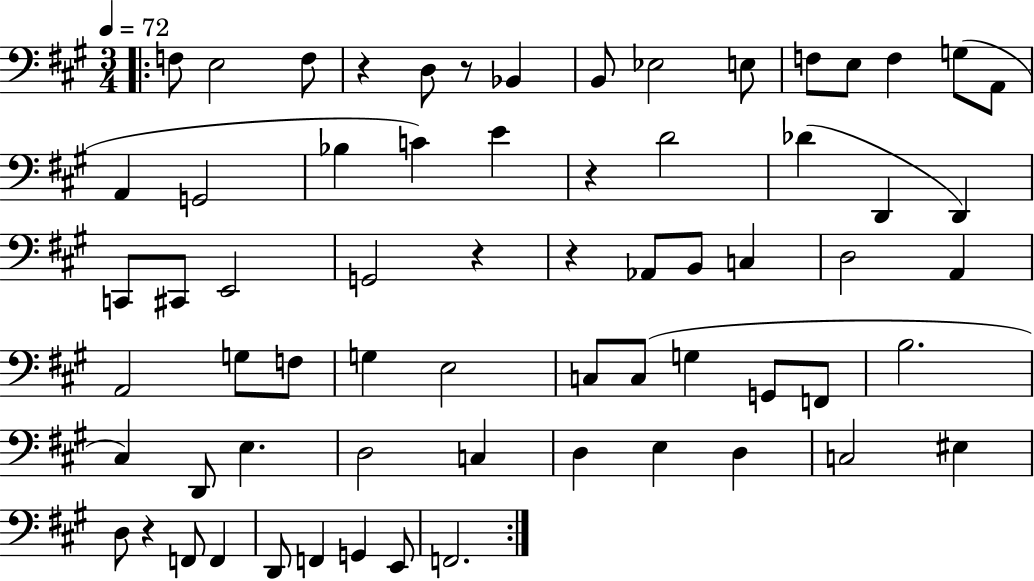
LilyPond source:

{
  \clef bass
  \numericTimeSignature
  \time 3/4
  \key a \major
  \tempo 4 = 72
  \repeat volta 2 { \bar ".|:" f8 e2 f8 | r4 d8 r8 bes,4 | b,8 ees2 e8 | f8 e8 f4 g8( a,8 | \break a,4 g,2 | bes4 c'4) e'4 | r4 d'2 | des'4( d,4 d,4) | \break c,8 cis,8 e,2 | g,2 r4 | r4 aes,8 b,8 c4 | d2 a,4 | \break a,2 g8 f8 | g4 e2 | c8 c8( g4 g,8 f,8 | b2. | \break cis4) d,8 e4. | d2 c4 | d4 e4 d4 | c2 eis4 | \break d8 r4 f,8 f,4 | d,8 f,4 g,4 e,8 | f,2. | }
}